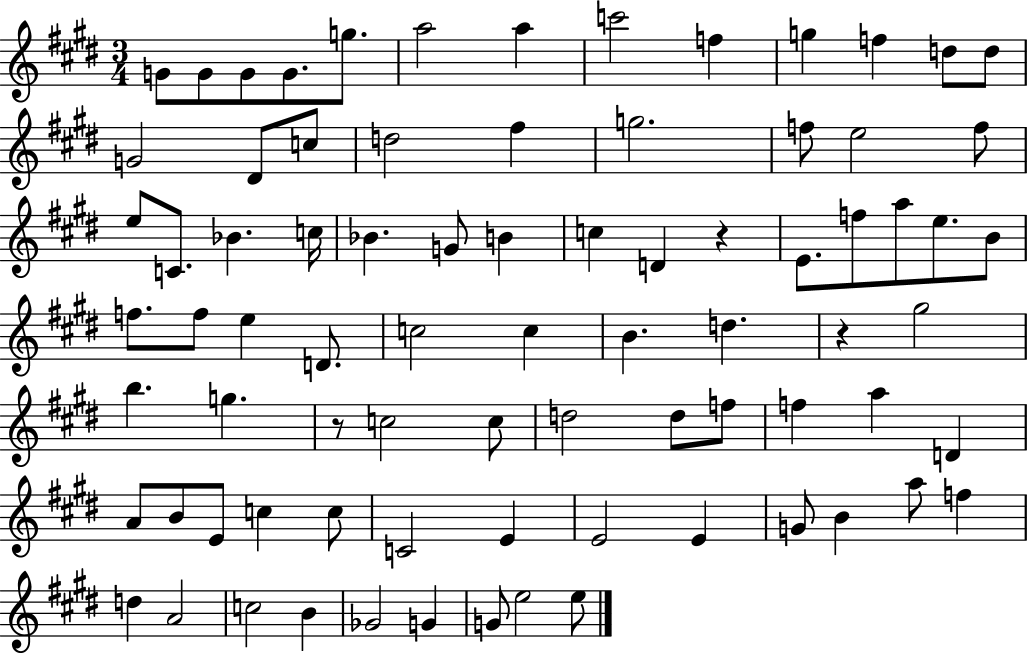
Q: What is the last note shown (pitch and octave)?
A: E5